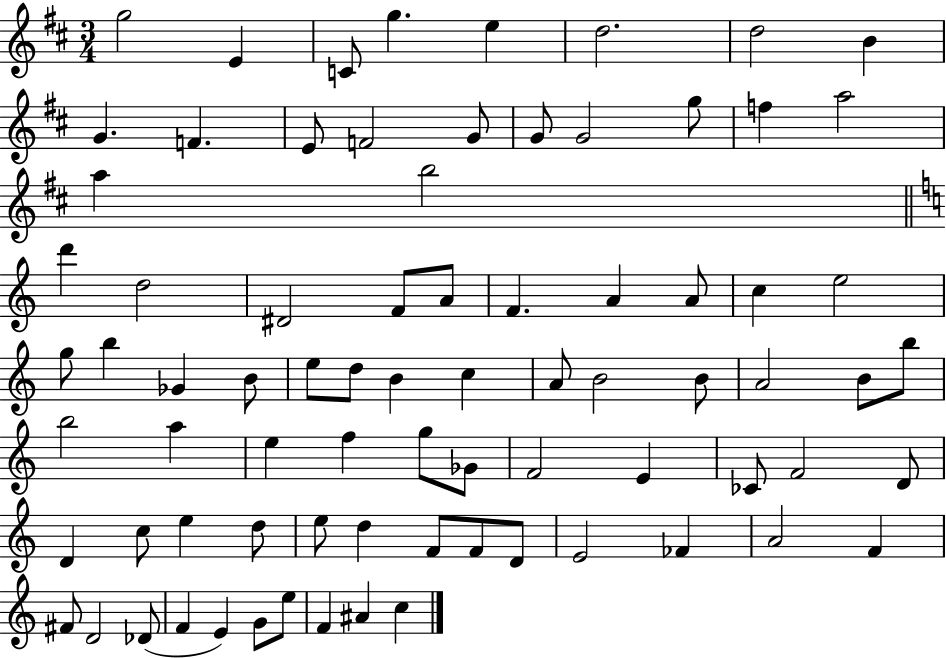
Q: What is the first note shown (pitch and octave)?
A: G5